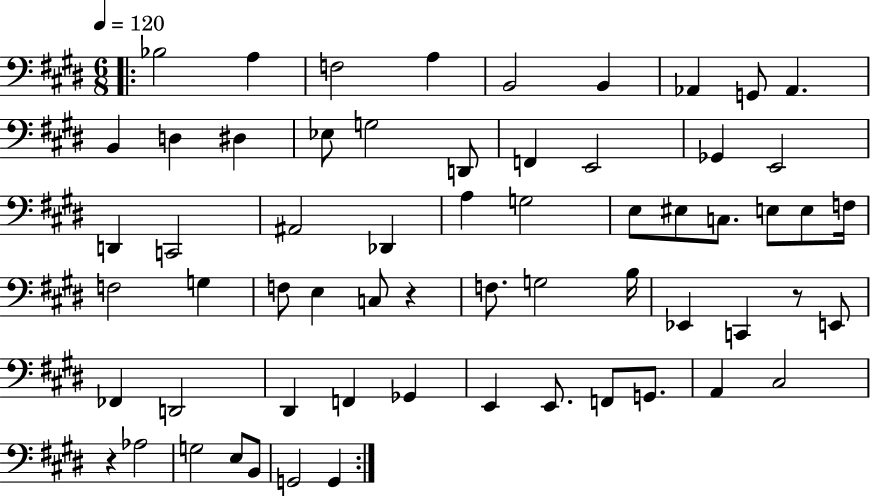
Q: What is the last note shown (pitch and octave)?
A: G2